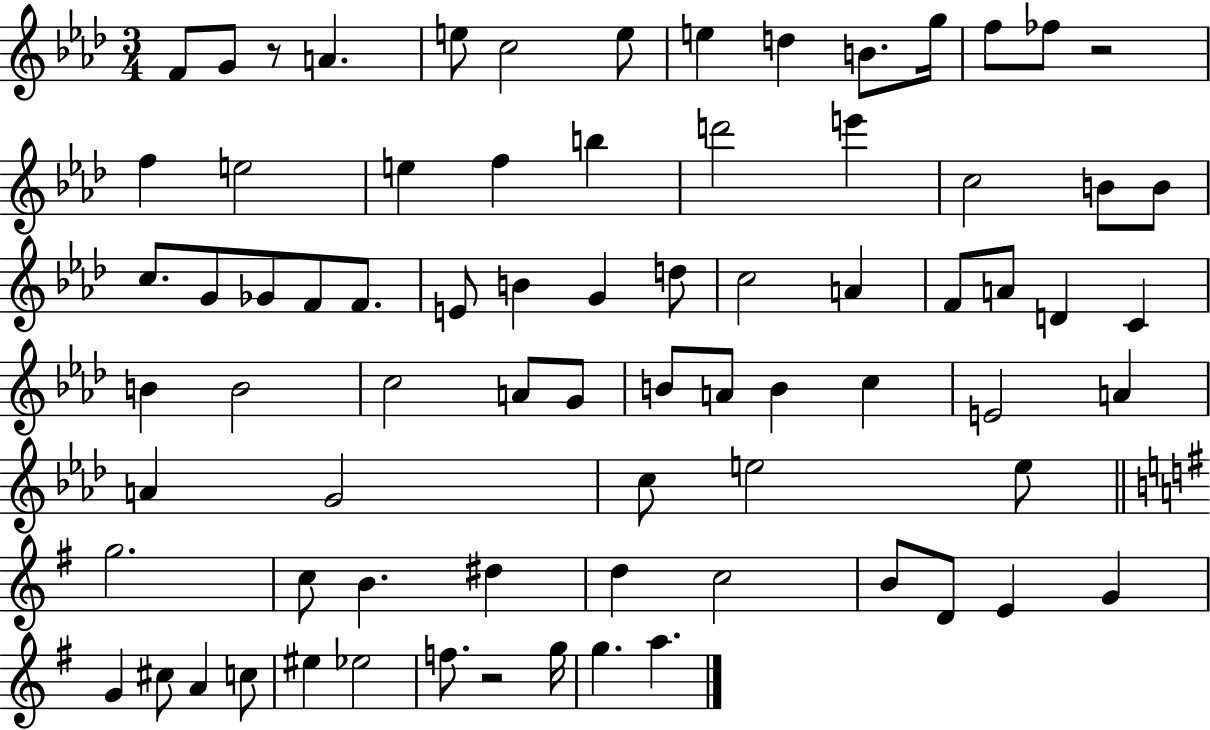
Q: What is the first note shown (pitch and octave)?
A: F4